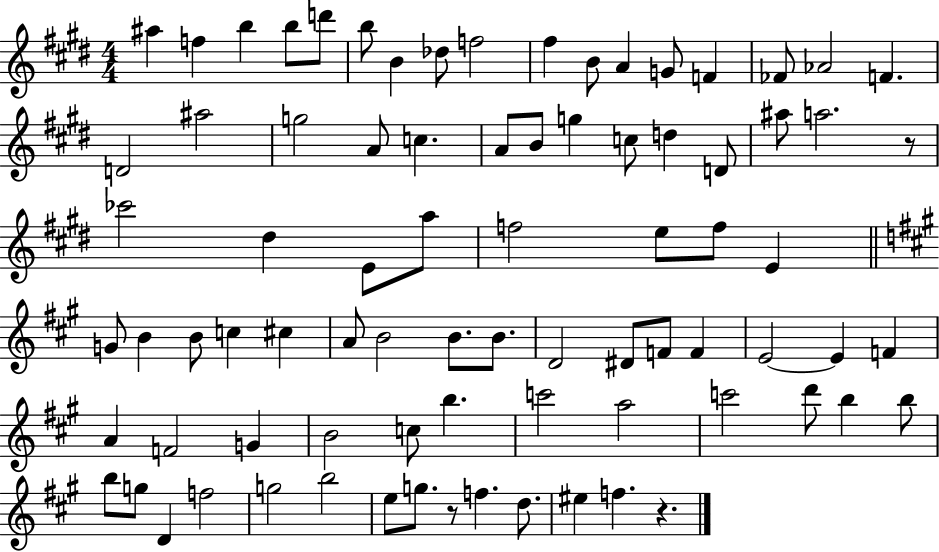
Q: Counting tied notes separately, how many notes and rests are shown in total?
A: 81